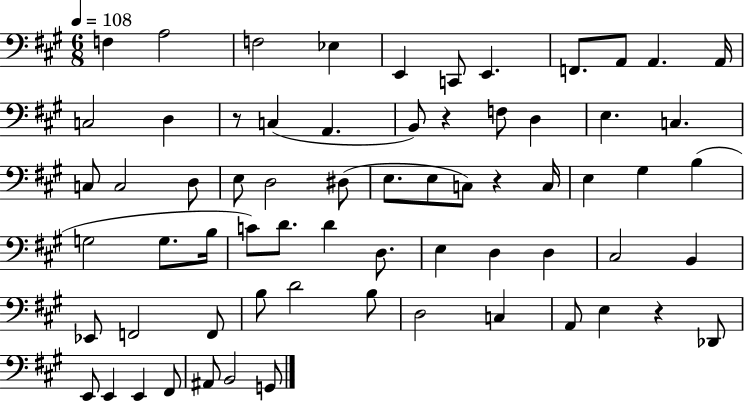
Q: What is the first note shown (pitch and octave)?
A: F3